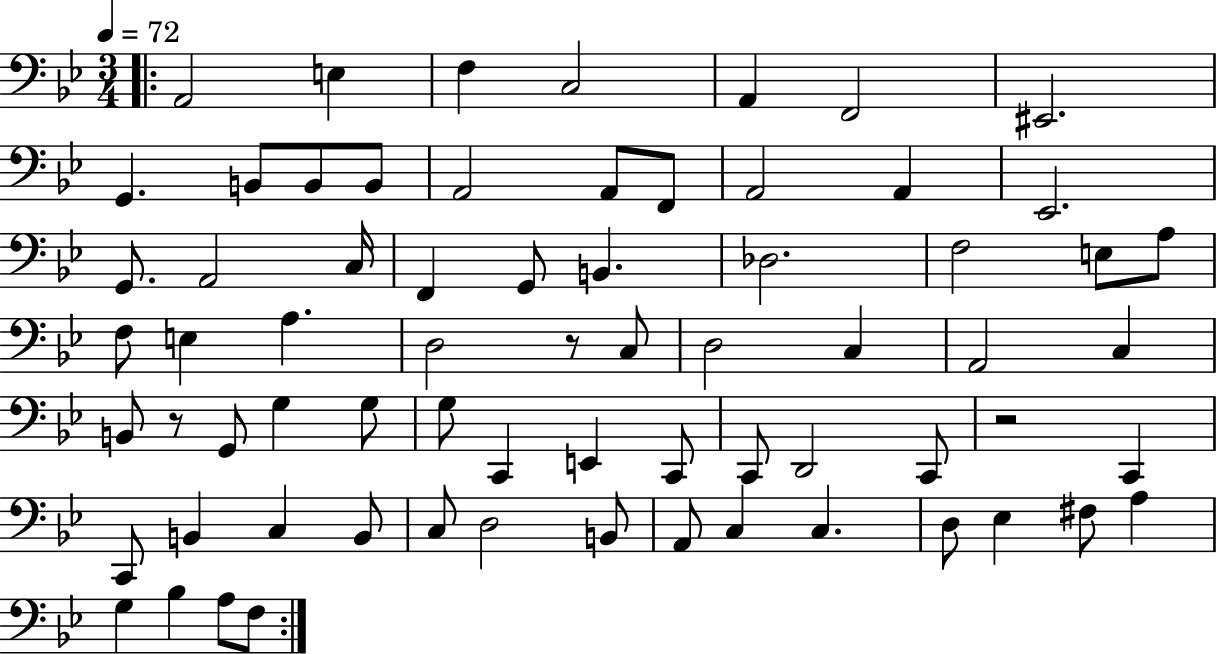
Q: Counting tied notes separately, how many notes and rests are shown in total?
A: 69